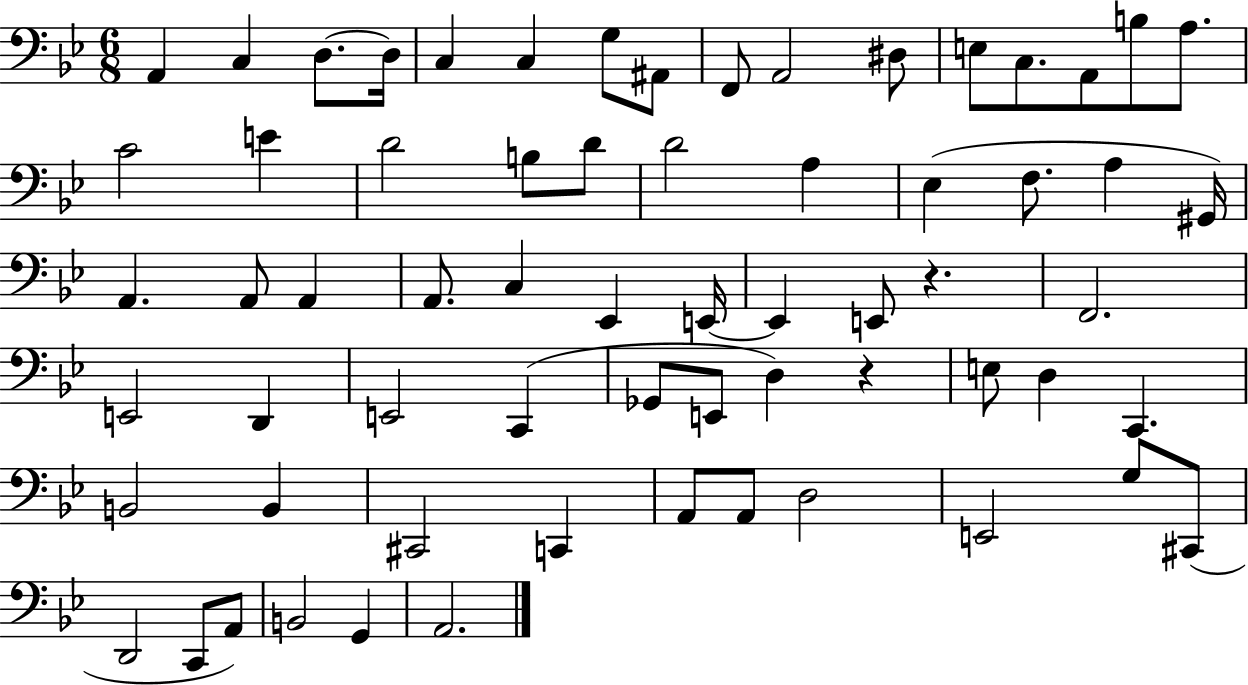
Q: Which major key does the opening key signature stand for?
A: Bb major